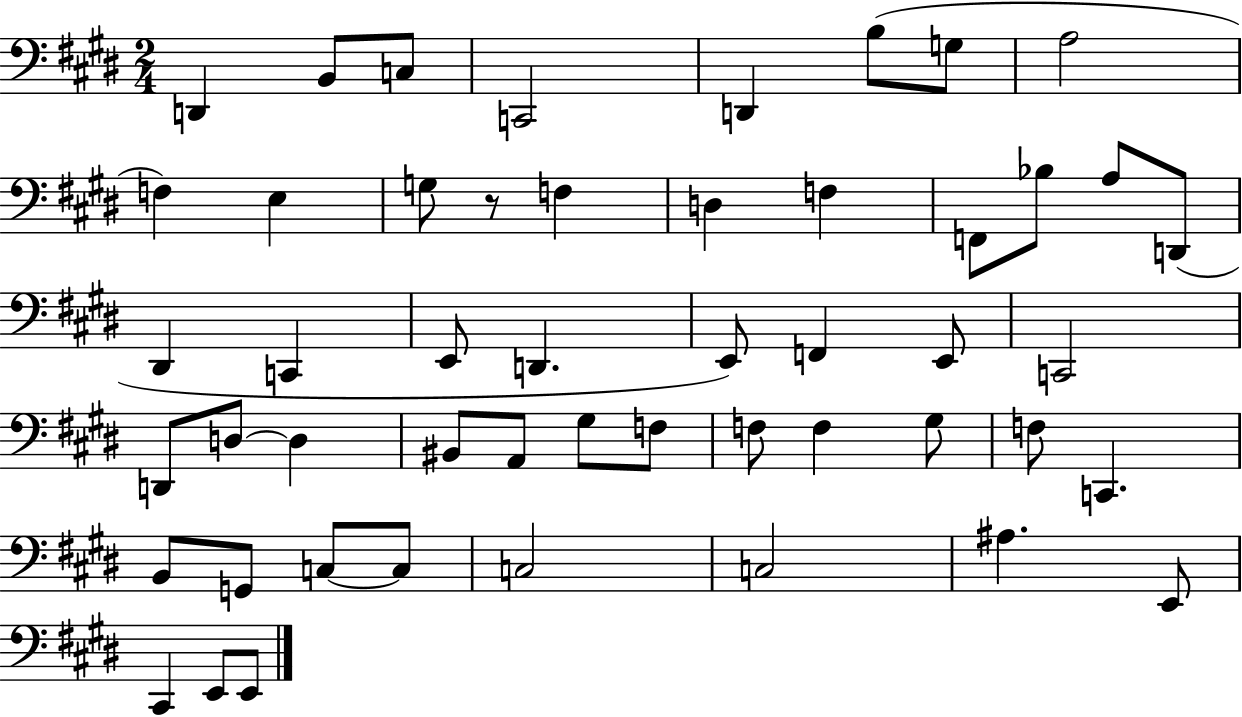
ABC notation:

X:1
T:
M:2/4
L:1/8
K:E clef=bass
=D,,2 B,, =C, | =C,,4 | =D,,2 (B, =G, | A,4 |
=F,2) E,2 | =G, z =F,2 | =D,2 =F,2 | =F,, _B, A, (=D,, |
D,,2 =C,,2 | E,, =D,,3 | E,,) =F,,2 E,, | =C,,4 |
=D,, =D,- =D,2 | ^B,, A,, G, =F, | =F, =F,2 G, | =F, =C,,3 |
B,, =G,, =C,- =C, | =C,4 | =C,4 | ^A,3 E,, |
C,,2 E,, E,, |]